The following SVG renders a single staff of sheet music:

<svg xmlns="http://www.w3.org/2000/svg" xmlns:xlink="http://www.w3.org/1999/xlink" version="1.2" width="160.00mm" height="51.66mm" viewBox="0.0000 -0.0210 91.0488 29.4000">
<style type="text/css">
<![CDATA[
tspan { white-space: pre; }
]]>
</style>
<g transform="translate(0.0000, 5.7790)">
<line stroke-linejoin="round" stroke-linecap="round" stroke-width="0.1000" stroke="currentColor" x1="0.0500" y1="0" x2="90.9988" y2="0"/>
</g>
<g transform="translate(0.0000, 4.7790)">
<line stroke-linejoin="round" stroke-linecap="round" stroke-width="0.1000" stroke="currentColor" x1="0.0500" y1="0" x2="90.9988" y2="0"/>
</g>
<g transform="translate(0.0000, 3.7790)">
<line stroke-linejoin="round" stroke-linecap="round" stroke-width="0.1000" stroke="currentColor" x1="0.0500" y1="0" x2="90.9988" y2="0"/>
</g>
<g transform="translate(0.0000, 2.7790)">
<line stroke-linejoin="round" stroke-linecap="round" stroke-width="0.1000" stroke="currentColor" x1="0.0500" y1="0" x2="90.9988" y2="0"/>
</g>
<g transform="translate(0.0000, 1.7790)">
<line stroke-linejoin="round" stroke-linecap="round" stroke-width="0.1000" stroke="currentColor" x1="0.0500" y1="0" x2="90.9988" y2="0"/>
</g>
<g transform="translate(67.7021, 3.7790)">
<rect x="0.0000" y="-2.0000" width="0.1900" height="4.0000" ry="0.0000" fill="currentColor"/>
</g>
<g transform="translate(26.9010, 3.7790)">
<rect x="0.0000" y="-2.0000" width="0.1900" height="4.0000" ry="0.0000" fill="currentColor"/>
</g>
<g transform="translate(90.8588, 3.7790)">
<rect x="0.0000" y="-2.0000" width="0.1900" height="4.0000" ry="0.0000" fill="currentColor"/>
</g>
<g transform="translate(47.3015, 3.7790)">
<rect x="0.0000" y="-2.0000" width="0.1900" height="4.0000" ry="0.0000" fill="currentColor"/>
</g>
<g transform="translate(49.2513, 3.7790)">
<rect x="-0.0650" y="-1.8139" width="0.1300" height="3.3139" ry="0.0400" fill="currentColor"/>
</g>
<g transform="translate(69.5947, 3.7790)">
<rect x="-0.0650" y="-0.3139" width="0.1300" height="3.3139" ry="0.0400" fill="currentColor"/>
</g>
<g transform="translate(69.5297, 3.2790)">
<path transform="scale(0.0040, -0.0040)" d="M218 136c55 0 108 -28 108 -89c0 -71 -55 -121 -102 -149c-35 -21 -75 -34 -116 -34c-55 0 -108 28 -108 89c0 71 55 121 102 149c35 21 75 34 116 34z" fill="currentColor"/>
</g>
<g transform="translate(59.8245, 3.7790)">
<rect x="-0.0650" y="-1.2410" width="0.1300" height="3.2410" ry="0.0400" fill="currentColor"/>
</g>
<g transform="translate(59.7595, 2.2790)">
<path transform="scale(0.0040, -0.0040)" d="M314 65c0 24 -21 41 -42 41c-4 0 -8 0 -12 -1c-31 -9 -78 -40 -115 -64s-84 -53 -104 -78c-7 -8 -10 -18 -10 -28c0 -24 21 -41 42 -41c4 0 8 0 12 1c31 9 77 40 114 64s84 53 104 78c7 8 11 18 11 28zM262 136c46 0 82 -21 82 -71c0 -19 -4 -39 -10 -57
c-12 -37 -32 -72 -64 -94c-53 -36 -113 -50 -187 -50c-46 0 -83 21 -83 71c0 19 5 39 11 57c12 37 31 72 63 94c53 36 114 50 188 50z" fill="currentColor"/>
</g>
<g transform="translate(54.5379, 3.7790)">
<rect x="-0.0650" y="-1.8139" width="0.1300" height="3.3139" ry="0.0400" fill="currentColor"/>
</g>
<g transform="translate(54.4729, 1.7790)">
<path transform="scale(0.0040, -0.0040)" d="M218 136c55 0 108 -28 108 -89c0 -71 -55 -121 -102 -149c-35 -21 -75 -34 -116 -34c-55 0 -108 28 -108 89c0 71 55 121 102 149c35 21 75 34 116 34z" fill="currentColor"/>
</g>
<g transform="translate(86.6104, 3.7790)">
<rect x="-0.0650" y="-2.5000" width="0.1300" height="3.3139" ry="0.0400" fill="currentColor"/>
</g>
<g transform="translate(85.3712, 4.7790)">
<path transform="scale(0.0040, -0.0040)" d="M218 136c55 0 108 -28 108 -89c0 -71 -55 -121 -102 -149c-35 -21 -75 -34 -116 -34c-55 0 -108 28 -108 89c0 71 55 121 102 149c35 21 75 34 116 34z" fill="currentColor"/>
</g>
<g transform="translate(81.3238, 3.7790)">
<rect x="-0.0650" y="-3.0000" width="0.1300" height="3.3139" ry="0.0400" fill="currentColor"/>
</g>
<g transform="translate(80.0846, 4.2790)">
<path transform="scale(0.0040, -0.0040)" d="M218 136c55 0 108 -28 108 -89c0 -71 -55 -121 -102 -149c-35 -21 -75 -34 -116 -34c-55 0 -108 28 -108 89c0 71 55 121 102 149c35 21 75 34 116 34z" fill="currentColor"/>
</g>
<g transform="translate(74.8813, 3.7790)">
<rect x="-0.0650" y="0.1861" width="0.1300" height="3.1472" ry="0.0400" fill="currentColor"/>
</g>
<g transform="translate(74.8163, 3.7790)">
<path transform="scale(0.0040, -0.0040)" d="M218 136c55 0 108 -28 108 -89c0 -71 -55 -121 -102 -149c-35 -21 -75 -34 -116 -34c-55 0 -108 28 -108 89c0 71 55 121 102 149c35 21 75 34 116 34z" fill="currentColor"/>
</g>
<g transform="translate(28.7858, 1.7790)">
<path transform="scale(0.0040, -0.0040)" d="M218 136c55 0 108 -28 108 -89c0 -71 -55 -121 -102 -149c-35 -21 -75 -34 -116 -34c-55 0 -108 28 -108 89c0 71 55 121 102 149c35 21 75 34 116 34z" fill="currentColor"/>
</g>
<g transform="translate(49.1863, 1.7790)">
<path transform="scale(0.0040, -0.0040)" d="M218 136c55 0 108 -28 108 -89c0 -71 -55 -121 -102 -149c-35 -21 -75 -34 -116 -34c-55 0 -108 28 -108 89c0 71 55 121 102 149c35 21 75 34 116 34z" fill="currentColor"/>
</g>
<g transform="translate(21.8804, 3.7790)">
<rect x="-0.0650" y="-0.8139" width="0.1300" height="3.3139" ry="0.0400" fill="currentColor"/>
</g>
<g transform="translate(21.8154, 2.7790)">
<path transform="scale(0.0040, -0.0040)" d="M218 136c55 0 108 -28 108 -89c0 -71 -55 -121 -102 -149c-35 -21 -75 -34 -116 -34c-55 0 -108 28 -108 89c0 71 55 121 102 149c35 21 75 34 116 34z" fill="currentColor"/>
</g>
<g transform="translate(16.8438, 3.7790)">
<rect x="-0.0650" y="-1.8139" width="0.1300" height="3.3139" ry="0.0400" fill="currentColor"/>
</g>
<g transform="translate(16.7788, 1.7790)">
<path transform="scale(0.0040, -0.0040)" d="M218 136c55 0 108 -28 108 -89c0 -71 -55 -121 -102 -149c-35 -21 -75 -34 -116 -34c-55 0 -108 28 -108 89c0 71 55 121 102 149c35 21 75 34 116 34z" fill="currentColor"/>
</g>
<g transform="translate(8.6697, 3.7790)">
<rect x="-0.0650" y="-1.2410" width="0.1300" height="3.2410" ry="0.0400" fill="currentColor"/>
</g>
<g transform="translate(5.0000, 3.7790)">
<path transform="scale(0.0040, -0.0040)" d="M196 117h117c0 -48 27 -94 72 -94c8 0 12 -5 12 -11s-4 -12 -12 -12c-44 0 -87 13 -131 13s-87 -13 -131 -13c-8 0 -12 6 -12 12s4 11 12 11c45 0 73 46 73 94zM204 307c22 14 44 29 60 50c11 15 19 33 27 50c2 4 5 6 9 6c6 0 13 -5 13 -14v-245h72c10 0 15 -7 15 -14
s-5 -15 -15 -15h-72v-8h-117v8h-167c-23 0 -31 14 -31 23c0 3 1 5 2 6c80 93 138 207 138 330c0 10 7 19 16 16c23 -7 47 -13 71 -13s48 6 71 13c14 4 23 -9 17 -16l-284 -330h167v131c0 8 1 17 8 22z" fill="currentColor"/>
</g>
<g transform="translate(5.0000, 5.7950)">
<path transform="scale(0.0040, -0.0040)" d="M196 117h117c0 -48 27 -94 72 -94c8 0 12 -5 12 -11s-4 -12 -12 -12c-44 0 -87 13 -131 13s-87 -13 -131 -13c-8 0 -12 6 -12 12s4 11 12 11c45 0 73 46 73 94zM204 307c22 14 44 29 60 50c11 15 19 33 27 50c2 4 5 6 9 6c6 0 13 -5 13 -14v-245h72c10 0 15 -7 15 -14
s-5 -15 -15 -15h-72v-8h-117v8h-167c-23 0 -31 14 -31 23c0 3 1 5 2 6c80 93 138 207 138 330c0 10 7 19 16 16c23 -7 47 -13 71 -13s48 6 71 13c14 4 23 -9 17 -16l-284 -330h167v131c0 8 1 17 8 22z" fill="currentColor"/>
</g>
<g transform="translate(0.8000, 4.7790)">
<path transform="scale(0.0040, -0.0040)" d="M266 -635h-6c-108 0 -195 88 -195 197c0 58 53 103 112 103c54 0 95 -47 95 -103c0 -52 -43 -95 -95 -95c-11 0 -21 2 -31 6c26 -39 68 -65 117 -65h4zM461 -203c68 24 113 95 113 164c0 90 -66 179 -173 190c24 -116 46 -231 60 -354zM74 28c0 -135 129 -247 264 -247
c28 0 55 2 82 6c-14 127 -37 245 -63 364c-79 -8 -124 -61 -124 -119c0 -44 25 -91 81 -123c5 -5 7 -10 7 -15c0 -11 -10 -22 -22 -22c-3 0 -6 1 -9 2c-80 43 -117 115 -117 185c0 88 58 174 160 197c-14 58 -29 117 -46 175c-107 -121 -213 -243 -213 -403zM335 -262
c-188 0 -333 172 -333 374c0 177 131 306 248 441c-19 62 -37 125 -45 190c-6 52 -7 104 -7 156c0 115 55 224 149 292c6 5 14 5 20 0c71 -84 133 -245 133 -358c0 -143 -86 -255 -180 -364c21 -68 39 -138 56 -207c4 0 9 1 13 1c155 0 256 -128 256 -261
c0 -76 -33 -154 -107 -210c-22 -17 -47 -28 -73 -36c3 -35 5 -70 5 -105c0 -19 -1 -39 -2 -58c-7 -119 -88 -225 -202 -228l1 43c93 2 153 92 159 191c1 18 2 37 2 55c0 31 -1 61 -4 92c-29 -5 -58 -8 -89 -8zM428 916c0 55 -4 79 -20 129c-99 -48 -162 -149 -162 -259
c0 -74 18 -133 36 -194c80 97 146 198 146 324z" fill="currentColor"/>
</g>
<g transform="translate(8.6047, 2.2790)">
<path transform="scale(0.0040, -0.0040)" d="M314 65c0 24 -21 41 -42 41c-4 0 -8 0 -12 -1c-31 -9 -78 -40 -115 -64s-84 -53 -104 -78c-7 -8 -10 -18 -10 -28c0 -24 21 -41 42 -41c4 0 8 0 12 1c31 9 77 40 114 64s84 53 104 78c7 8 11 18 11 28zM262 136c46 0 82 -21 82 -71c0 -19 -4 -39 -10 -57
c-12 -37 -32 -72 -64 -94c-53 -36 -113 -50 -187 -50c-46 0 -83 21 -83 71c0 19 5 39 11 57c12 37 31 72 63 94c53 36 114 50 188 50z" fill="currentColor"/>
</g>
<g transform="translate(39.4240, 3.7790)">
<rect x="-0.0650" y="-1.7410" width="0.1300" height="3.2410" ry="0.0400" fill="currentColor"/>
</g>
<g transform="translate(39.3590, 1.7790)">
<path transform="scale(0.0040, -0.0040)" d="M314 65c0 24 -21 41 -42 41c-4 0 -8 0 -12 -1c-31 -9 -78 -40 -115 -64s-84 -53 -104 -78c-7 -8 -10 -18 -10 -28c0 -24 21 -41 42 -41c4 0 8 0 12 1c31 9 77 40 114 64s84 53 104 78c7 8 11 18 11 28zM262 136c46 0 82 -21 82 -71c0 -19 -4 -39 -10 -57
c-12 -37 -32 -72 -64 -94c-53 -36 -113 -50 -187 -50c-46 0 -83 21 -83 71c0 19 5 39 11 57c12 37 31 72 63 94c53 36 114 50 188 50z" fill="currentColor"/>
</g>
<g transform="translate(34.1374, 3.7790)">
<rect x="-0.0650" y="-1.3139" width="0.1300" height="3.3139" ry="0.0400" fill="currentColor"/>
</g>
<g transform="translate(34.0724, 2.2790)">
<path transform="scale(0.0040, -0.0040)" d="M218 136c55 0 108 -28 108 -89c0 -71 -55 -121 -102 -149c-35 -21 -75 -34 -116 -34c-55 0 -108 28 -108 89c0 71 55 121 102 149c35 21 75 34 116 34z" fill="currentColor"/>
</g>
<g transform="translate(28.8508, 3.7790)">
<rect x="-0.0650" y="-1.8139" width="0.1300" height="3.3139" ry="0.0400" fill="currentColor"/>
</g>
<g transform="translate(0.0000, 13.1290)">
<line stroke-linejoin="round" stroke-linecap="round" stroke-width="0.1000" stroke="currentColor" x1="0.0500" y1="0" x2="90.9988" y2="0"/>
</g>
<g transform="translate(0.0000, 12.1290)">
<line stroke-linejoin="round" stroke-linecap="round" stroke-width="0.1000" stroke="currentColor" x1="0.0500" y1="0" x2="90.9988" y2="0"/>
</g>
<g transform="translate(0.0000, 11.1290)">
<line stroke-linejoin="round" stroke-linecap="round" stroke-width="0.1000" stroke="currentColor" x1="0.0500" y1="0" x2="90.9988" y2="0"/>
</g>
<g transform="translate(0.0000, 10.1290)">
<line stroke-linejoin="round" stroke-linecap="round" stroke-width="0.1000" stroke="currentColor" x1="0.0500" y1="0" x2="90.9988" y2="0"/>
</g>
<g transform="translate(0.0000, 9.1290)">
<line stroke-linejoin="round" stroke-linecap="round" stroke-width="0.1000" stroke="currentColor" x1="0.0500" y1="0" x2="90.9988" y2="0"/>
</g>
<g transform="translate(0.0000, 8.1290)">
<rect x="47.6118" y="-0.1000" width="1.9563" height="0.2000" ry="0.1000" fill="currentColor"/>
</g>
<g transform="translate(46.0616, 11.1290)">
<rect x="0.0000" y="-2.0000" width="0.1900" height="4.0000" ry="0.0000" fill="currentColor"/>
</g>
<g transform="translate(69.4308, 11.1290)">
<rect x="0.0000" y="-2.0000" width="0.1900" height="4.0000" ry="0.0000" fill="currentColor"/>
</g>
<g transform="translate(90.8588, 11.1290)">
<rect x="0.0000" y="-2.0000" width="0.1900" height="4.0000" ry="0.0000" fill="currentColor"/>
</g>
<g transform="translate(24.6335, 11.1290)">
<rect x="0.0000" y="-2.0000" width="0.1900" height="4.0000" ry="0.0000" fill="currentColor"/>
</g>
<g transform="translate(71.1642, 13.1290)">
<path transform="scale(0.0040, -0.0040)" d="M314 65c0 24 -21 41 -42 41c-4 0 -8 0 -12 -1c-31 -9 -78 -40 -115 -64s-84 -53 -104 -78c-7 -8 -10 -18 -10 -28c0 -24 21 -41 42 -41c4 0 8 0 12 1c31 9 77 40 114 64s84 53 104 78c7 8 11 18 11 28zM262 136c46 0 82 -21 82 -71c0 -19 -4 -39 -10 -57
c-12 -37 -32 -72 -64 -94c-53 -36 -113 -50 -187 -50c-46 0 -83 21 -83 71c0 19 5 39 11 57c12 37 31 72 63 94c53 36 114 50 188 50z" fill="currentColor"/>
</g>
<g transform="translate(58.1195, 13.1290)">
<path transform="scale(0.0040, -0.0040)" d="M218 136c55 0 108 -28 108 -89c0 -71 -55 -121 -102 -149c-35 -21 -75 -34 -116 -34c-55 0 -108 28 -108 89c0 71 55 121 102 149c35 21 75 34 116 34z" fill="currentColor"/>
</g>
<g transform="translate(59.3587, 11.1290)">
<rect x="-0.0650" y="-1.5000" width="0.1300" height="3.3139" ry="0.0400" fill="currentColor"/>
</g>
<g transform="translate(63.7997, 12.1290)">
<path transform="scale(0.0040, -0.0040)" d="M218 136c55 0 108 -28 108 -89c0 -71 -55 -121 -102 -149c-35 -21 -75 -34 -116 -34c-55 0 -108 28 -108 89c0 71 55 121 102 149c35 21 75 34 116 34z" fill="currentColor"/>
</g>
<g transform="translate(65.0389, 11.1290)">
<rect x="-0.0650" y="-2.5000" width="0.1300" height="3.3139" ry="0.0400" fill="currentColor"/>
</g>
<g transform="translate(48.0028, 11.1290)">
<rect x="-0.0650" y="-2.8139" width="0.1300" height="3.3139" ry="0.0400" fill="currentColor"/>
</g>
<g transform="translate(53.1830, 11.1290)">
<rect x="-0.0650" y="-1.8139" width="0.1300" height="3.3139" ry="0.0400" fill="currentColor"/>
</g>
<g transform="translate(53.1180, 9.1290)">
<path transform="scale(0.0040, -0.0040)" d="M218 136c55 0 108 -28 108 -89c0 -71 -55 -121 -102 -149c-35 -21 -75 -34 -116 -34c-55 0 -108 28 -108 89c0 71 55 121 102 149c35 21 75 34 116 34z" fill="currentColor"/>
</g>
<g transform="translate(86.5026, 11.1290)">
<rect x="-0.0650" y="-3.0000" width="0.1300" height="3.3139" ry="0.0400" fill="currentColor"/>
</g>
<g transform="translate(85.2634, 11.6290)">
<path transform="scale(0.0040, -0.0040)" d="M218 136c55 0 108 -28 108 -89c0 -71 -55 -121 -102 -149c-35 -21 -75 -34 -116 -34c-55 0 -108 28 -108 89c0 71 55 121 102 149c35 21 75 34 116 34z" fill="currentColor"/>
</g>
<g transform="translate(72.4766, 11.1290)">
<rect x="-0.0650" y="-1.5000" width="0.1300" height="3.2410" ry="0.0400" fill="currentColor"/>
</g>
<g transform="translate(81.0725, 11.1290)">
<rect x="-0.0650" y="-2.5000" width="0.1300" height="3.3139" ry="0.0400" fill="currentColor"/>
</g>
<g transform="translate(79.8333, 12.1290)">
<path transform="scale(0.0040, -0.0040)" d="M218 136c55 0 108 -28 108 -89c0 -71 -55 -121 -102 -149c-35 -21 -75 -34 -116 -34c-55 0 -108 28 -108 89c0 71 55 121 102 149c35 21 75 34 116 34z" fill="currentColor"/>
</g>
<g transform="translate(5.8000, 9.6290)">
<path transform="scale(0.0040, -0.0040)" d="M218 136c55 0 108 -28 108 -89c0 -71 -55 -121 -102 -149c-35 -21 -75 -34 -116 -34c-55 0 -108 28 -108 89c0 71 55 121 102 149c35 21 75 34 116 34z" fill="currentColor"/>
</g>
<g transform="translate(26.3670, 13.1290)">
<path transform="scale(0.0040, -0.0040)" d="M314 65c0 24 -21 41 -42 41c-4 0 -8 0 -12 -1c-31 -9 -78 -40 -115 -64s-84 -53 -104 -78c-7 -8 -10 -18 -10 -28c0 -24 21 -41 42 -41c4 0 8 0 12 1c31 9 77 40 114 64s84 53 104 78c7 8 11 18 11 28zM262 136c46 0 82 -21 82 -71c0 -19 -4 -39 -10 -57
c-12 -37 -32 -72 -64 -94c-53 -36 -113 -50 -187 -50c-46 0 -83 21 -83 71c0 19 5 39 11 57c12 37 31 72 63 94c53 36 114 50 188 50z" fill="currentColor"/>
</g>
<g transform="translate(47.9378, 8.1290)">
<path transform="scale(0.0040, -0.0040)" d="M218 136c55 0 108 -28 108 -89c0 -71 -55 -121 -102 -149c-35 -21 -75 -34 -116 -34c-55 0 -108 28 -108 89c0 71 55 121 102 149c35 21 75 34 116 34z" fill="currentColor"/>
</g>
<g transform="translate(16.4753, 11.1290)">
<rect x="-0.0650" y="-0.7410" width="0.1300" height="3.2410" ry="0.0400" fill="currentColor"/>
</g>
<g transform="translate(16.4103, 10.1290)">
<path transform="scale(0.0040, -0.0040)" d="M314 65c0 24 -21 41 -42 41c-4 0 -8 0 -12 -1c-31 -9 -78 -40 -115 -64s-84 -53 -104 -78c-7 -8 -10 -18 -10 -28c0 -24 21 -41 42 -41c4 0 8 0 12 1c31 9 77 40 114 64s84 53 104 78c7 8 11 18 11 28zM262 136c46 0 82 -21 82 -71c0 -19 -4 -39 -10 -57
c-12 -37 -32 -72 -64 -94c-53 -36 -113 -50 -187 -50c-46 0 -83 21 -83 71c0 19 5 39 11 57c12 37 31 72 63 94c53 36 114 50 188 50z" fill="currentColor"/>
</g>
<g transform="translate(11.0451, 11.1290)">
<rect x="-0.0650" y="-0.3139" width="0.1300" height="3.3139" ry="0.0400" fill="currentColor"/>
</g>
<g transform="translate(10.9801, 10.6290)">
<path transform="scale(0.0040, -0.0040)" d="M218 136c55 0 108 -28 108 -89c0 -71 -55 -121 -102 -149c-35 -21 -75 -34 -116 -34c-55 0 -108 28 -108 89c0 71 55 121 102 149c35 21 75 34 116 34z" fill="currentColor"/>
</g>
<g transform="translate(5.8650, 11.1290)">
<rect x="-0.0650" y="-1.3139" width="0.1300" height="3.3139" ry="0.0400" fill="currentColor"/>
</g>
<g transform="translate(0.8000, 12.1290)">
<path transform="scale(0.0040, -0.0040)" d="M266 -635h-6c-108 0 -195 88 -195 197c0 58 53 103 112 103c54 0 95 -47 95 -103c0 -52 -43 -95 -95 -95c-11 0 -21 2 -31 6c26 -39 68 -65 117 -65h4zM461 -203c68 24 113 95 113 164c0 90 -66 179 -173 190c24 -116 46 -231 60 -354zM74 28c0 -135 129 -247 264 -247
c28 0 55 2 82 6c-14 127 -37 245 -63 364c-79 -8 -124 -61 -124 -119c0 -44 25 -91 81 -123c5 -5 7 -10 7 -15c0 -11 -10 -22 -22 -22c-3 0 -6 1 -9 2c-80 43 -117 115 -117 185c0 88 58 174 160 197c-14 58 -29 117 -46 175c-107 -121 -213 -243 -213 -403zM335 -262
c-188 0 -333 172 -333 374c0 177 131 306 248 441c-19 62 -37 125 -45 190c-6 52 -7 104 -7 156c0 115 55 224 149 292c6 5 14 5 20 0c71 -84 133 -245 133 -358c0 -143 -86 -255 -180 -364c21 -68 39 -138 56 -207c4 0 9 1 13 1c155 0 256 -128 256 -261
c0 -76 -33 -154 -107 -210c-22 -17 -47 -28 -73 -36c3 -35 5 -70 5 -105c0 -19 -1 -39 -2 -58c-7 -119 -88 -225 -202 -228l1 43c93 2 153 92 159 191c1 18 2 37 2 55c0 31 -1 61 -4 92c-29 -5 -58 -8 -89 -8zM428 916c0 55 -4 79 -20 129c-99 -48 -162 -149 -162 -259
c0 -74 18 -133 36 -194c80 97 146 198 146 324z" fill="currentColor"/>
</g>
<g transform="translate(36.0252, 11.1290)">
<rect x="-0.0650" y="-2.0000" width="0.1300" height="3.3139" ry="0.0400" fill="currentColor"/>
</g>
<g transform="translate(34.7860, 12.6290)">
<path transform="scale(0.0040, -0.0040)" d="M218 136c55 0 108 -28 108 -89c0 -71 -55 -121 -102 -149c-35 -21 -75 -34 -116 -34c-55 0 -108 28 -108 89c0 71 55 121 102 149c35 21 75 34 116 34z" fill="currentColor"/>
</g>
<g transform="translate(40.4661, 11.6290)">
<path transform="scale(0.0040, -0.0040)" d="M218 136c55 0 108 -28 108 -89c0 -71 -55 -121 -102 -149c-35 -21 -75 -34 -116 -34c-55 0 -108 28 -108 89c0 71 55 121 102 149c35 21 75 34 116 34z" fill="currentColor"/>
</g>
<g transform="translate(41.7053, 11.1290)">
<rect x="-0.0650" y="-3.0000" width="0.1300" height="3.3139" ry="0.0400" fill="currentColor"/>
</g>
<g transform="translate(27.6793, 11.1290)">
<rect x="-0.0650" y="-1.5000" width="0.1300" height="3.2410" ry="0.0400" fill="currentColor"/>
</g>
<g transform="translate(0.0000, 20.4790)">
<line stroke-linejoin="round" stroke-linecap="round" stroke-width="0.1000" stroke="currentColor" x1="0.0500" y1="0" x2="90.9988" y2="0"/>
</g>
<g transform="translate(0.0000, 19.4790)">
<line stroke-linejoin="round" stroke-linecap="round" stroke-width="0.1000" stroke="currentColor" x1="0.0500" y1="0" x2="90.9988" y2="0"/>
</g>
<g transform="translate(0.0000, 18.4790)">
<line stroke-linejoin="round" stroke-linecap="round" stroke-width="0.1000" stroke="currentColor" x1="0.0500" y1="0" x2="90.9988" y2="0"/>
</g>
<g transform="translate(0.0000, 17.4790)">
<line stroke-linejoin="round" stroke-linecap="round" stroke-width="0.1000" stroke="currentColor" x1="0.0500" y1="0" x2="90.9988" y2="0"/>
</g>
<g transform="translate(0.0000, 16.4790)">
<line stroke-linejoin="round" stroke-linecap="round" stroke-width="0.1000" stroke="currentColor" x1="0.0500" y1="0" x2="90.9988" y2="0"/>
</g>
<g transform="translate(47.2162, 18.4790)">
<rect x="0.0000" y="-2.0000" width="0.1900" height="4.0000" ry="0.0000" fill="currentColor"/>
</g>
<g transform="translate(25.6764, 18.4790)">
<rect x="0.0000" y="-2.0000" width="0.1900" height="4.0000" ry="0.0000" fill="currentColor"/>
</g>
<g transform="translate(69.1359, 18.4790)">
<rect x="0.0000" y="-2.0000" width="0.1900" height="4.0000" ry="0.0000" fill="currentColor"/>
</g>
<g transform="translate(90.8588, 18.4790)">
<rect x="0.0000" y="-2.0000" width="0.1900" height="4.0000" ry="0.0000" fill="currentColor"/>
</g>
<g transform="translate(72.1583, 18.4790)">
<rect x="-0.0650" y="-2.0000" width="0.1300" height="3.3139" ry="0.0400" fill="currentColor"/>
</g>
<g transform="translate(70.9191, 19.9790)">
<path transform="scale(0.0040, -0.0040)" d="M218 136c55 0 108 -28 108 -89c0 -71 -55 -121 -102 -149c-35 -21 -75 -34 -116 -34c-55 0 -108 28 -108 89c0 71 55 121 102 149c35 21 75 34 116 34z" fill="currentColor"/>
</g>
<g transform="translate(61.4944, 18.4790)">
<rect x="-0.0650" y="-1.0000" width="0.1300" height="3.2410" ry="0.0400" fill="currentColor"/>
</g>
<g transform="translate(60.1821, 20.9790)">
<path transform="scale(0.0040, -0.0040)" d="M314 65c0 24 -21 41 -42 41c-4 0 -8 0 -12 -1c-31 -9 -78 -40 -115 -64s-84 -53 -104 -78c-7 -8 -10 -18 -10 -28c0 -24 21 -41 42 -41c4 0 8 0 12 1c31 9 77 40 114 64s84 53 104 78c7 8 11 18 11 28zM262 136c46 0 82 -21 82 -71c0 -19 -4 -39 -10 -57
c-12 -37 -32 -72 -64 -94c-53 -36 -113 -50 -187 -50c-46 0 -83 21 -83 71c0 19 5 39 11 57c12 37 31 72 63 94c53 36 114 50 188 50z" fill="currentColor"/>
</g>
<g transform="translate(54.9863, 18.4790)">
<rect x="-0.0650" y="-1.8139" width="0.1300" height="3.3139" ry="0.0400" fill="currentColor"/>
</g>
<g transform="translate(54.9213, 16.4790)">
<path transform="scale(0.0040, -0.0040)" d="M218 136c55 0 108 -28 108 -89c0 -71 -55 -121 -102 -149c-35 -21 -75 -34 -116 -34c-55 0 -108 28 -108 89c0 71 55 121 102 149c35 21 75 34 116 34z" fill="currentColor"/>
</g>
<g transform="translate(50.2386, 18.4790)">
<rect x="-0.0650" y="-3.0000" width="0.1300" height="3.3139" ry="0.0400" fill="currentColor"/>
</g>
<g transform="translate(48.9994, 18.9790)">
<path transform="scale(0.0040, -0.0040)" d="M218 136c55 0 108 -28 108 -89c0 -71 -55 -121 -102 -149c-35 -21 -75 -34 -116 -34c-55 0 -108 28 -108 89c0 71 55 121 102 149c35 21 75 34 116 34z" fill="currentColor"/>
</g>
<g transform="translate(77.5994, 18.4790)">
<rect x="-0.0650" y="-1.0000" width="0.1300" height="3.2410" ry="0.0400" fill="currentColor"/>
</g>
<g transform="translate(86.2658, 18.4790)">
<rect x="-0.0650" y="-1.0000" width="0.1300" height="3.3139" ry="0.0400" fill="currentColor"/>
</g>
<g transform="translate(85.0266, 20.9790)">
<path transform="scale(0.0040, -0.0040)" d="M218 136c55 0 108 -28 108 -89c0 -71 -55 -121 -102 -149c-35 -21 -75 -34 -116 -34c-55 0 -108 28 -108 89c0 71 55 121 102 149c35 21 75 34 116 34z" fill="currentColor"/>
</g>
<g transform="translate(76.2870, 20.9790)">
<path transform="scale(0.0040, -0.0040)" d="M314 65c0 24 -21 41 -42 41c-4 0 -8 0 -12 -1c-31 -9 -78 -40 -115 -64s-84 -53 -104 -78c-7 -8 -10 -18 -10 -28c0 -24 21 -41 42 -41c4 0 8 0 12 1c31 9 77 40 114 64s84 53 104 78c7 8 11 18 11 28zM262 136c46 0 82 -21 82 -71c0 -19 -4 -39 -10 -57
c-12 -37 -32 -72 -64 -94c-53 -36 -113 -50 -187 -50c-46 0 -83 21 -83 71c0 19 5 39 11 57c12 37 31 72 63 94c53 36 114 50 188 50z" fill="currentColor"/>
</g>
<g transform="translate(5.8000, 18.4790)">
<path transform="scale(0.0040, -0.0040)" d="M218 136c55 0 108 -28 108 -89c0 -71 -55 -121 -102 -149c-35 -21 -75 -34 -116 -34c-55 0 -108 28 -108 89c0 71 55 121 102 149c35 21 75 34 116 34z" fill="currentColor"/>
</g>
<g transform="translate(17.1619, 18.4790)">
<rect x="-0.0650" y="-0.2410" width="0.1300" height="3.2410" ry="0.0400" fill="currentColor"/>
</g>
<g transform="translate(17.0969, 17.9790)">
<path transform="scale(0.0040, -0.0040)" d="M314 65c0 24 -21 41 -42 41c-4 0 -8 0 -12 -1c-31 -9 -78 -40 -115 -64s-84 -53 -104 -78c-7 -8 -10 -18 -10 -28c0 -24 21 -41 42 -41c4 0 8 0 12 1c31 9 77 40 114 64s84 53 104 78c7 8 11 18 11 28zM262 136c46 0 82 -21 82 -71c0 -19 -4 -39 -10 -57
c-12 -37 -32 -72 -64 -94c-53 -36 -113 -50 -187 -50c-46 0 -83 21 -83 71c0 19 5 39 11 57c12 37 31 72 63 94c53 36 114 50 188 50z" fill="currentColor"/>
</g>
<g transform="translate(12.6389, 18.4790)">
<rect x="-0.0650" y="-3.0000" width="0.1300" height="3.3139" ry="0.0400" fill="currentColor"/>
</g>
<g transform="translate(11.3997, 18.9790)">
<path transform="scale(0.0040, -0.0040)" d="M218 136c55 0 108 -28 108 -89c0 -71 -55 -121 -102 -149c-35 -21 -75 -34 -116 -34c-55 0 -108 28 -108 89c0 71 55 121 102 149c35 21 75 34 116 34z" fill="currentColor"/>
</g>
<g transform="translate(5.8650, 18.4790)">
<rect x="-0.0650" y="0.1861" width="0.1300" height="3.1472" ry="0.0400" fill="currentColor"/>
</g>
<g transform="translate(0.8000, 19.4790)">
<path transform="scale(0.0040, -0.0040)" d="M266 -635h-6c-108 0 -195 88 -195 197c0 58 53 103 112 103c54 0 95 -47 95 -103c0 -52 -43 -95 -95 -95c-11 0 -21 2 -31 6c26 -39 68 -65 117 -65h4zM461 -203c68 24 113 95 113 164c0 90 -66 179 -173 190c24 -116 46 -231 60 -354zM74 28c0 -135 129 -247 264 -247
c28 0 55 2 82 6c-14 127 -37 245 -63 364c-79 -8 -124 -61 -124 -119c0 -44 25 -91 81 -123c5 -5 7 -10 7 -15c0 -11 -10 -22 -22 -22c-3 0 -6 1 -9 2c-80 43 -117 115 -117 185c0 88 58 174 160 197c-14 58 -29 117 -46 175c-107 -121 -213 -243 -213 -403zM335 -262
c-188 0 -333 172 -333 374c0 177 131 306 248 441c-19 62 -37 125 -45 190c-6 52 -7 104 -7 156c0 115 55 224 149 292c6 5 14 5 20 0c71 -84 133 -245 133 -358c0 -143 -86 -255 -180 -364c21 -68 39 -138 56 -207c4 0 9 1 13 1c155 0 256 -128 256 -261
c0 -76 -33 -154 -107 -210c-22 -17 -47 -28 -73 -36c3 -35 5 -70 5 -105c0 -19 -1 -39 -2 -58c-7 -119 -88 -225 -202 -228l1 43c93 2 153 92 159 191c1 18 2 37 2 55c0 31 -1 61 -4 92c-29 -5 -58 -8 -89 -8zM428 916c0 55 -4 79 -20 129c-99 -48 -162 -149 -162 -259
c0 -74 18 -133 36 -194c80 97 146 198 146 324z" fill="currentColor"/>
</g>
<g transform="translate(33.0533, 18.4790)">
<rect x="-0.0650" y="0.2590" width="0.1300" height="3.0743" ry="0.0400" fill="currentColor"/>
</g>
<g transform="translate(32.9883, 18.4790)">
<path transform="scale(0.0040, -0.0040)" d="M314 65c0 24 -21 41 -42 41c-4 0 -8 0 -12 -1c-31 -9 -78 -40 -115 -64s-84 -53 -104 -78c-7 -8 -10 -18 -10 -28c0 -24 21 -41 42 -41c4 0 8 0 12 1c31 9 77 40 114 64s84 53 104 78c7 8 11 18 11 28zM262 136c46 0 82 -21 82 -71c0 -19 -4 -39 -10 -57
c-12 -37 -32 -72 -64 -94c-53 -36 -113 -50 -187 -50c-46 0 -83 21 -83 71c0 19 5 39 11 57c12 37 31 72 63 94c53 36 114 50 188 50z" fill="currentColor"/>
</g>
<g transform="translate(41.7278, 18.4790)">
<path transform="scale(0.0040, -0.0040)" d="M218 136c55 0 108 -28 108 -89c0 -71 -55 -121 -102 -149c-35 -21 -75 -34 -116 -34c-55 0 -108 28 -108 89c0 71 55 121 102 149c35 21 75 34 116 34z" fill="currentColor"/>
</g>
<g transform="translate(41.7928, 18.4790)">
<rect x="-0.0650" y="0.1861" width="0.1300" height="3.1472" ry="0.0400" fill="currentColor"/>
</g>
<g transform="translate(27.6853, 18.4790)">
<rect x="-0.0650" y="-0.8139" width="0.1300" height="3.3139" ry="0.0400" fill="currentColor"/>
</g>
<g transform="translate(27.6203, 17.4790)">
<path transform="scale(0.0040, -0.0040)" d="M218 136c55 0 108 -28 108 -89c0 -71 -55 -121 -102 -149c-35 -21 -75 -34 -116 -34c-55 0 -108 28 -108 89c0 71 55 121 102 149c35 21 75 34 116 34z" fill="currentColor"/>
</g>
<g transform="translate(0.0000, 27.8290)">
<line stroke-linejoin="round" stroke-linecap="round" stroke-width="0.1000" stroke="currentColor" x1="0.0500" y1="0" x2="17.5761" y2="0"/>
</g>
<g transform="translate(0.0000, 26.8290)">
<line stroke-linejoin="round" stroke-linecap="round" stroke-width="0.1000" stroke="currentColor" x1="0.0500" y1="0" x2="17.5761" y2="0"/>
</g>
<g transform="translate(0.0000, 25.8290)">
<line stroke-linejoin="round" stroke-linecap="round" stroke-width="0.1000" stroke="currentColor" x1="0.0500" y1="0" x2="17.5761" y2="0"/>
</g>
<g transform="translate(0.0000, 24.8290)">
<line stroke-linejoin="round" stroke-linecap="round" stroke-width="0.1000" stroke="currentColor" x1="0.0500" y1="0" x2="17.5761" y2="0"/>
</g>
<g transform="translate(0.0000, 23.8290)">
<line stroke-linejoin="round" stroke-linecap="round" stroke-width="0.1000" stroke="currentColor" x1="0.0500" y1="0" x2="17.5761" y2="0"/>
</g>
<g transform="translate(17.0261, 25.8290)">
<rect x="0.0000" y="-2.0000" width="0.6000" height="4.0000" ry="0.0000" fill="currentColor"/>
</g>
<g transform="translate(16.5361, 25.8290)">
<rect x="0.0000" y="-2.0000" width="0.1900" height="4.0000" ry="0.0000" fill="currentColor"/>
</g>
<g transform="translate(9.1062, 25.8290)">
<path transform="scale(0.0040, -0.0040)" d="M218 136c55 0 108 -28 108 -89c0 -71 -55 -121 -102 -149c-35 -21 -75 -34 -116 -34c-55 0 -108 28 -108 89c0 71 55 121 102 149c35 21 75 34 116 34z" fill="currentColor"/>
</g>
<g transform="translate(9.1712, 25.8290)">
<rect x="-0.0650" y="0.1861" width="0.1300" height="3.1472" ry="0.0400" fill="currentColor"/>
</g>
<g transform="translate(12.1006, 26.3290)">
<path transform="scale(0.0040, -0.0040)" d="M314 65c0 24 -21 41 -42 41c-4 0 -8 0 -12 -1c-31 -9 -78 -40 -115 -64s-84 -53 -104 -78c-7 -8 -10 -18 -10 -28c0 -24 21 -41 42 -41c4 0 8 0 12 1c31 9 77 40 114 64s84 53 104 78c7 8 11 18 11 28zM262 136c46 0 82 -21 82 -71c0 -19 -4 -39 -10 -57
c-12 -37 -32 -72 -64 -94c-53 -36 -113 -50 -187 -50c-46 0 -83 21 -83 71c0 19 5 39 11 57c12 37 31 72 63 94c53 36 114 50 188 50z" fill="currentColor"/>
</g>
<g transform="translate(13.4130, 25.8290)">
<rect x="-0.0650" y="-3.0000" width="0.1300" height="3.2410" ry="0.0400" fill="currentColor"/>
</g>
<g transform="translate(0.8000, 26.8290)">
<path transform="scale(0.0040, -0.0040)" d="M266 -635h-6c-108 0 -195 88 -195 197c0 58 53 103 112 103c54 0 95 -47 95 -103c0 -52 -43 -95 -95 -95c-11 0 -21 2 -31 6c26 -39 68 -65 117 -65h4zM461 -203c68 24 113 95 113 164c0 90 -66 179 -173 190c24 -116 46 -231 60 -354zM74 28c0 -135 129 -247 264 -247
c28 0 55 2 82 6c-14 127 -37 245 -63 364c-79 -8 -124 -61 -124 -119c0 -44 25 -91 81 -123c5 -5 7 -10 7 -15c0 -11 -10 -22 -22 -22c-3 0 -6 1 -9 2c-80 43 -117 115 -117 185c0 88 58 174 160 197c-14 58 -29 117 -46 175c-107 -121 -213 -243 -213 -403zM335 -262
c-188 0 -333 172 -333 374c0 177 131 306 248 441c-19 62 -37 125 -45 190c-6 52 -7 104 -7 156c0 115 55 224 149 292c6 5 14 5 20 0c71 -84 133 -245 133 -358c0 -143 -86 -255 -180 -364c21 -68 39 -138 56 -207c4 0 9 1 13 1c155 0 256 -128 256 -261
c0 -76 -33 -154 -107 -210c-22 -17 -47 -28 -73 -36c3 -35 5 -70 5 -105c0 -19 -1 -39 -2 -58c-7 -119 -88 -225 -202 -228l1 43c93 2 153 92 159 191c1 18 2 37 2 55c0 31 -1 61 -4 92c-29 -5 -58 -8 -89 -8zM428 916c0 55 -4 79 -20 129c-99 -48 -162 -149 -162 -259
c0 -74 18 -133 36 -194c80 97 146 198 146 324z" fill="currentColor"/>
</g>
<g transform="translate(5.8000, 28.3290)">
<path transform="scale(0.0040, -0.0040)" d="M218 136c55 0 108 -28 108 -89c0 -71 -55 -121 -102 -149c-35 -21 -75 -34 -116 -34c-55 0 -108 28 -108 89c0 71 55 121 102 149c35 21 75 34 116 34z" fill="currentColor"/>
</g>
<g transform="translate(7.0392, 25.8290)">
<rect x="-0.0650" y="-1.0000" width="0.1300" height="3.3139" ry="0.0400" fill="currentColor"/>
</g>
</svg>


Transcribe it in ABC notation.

X:1
T:
M:4/4
L:1/8
K:C
e4 f2 d2 | f2 e2 f4 | f2 f2 e4 | c2 B2 A2 G2 |
e2 c2 d4 | E4 F2 A2 | a2 f2 E2 G2 | E4 G2 A2 |
B2 A2 c4 | d2 B4 B2 | A2 f2 D4 | F2 D4 D2 |
D2 B2 A4 |]